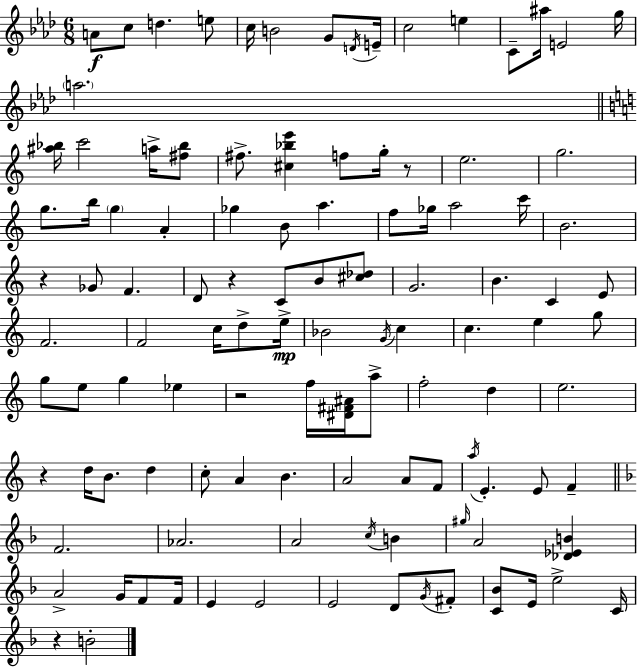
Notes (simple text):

A4/e C5/e D5/q. E5/e C5/s B4/h G4/e {D4/s} E4/s C5/h E5/q C4/e A#5/s E4/h G5/s A5/h. [A#5,Bb5]/s C6/h A5/s [F#5,Bb5]/e F#5/e. [C#5,Bb5,E6]/q F5/e G5/s R/e E5/h. G5/h. G5/e. B5/s G5/q A4/q Gb5/q B4/e A5/q. F5/e Gb5/s A5/h C6/s B4/h. R/q Gb4/e F4/q. D4/e R/q C4/e B4/e [C#5,Db5]/e G4/h. B4/q. C4/q E4/e F4/h. F4/h C5/s D5/e E5/s Bb4/h {G4/s} C5/q C5/q. E5/q G5/e G5/e E5/e G5/q Eb5/q R/h F5/s [D#4,F#4,A#4]/s A5/e F5/h D5/q E5/h. R/q D5/s B4/e. D5/q C5/e A4/q B4/q. A4/h A4/e F4/e {A5/s} E4/q. E4/e F4/q F4/h. Ab4/h. A4/h {C5/s} B4/q {G#5/s} A4/h [Db4,Eb4,B4]/q A4/h G4/s F4/e F4/s E4/q E4/h E4/h D4/e {G4/s} F#4/e [C4,Bb4]/e E4/s E5/h C4/s R/q B4/h